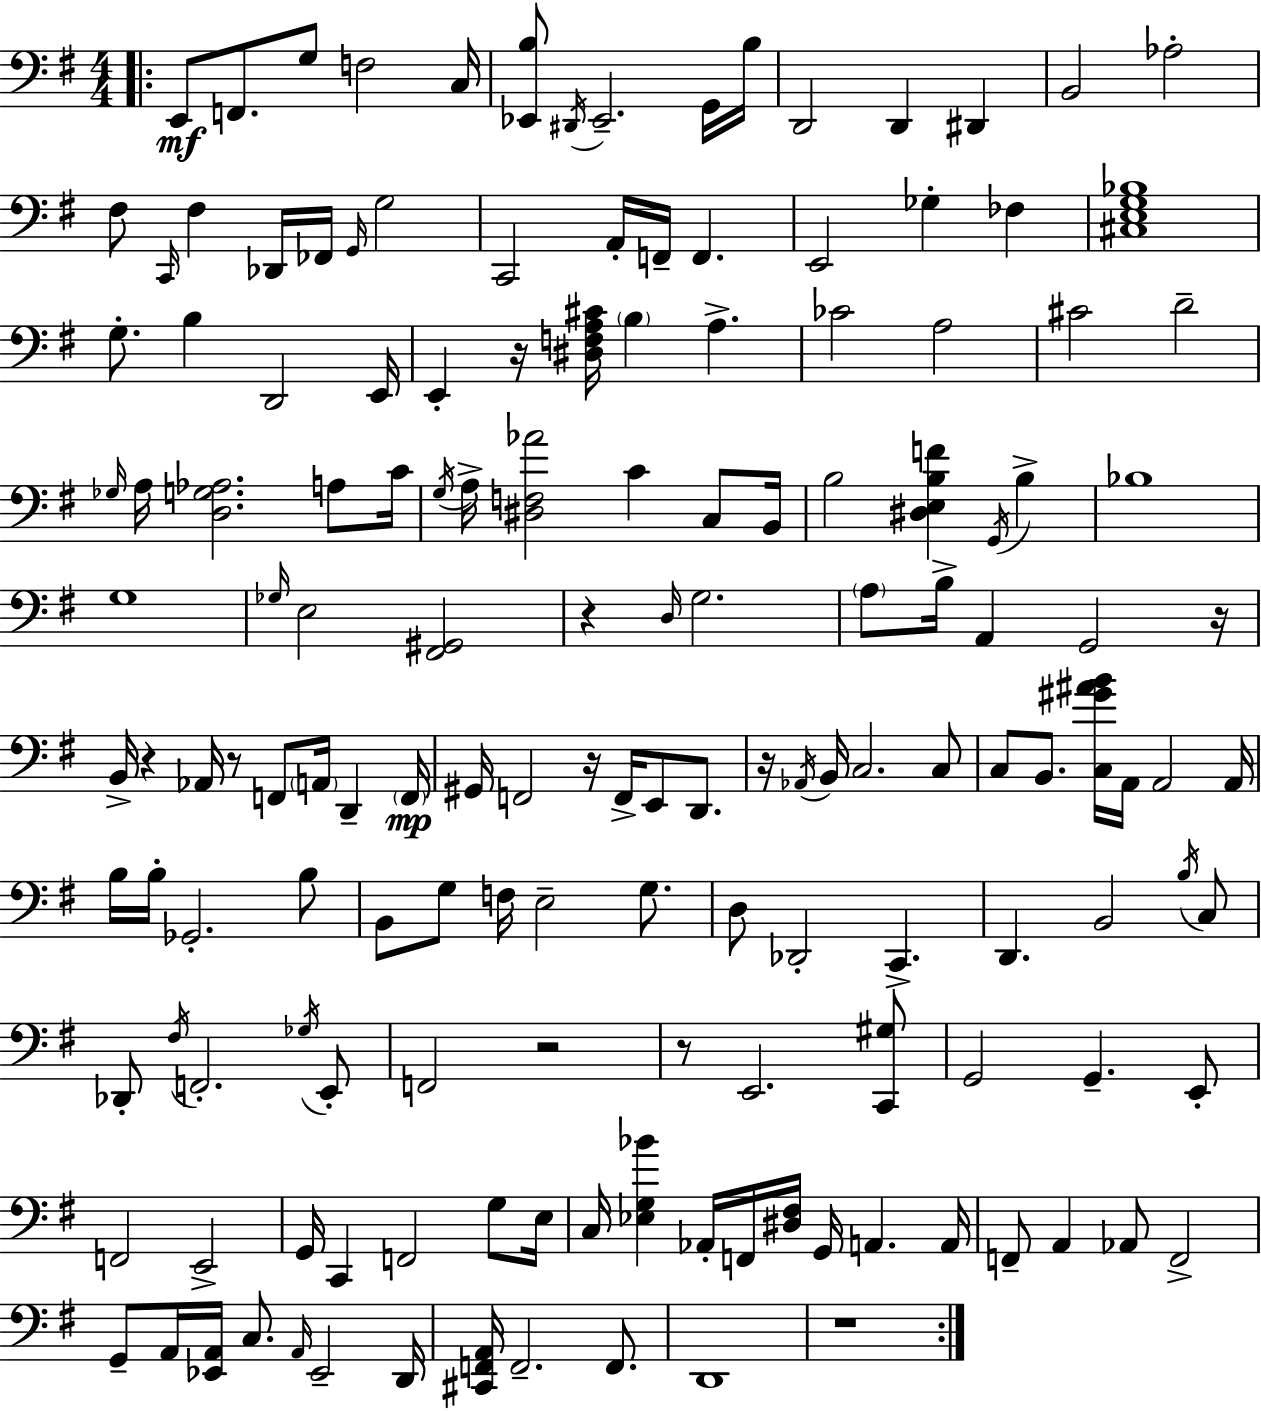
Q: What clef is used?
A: bass